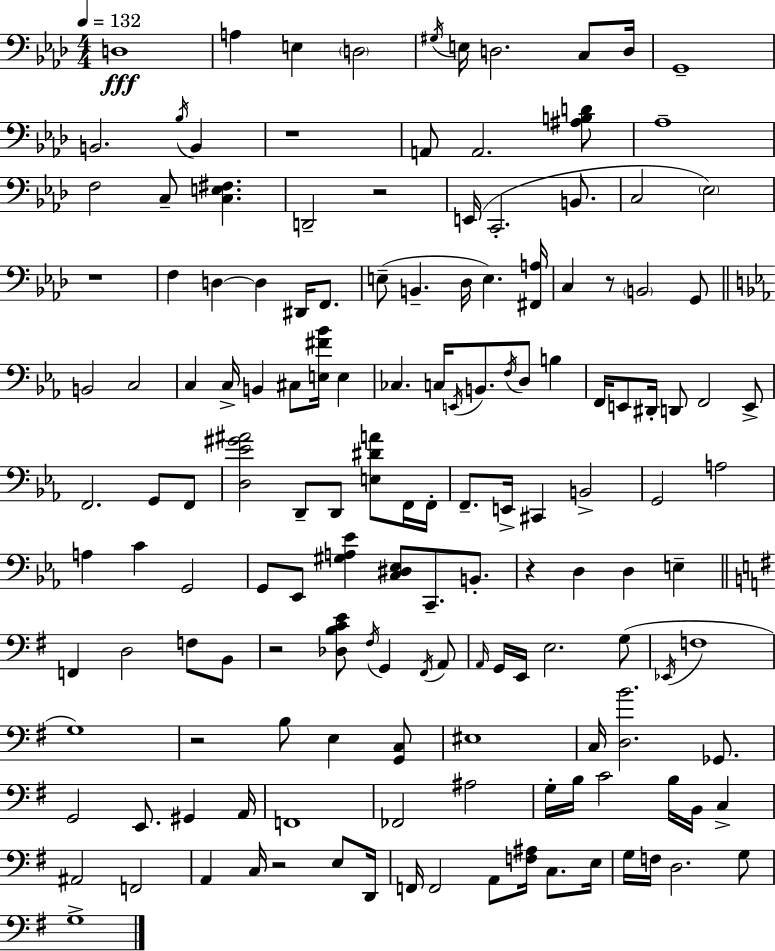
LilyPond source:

{
  \clef bass
  \numericTimeSignature
  \time 4/4
  \key aes \major
  \tempo 4 = 132
  d1\fff | a4 e4 \parenthesize d2 | \acciaccatura { gis16 } e16 d2. c8 d16 | g,1-- | \break b,2. \acciaccatura { bes16 } b,4 | r1 | a,8 a,2. <ais b d'>8 | aes1-- | \break f2 c8-- <c e fis>4. | d,2-- r2 | e,16( c,2.-. b,8. | c2 \parenthesize ees2) | \break r1 | f4 d4~ d4 dis,16 f,8. | e8--( b,4.-- des16 e4.) <fis, a>16 | c4 r8 \parenthesize b,2 g,8 | \break \bar "||" \break \key ees \major b,2 c2 | c4 c16-> b,4 cis8 <e fis' bes'>16 e4 | ces4. c16 \acciaccatura { e,16 } b,8. \acciaccatura { f16 } d8 b4 | f,16 e,8 dis,16-. d,8 f,2 e,8-> | \break f,2. g,8 f,8 | <d ees' gis' ais'>2 d,8-- d,8 <e dis' a'>8 f,16 f,16-. | f,8.-- e,16-> cis,4 b,2-> | g,2 a2 | \break a4 c'4 g,2 | g,8 ees,8 <gis a ees'>4 <c dis ees>8 c,8.-- b,8.-. | r4 d4 d4 e4-- | \bar "||" \break \key g \major f,4 d2 f8 b,8 | r2 <des b c' e'>8 \acciaccatura { fis16 } g,4 \acciaccatura { fis,16 } a,8 | \grace { a,16 } g,16 e,16 e2. g8( | \acciaccatura { ees,16 } f1 | \break g1) | r2 b8 e4 <g, c>8 | eis1 | c16 <d b'>2. ges,8. | \break g,2 e,8. gis,4 a,16 | f,1 | fes,2 ais2 | g16-. b16 c'2 b16 b,16 c4-> | \break ais,2 f,2 | a,4 c16 r2 e8 d,16 | f,16 f,2 a,8 <f ais>16 c8. e16 | g16 f16 d2. g8 | \break g1-> | \bar "|."
}